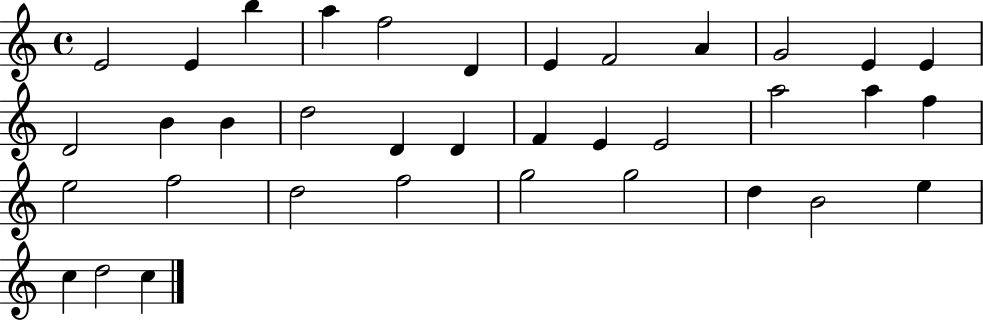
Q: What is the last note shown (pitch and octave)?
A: C5